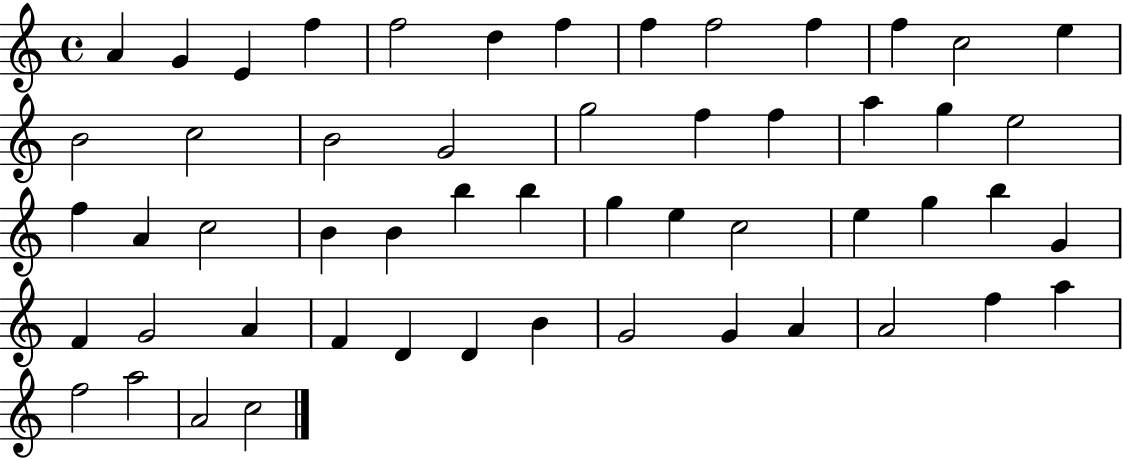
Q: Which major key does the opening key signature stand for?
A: C major